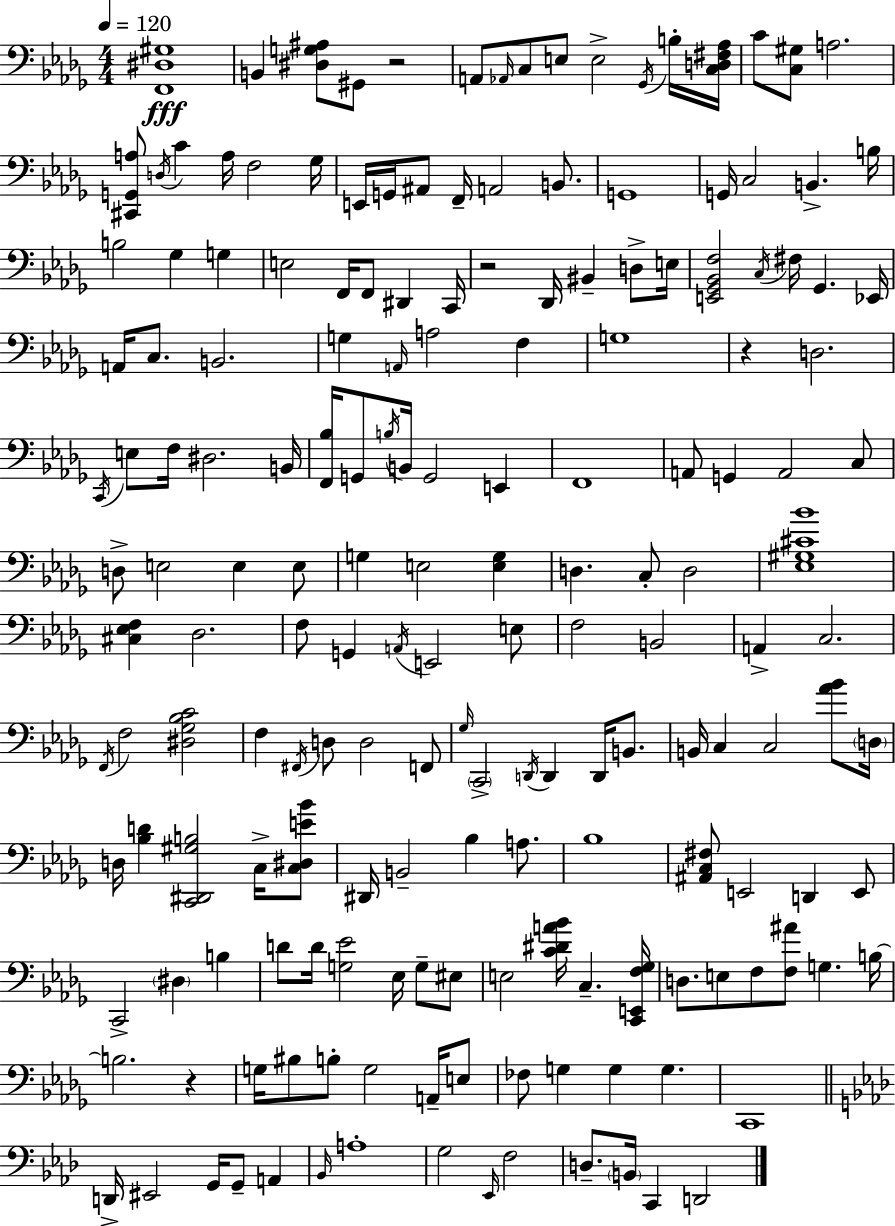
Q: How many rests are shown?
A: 4